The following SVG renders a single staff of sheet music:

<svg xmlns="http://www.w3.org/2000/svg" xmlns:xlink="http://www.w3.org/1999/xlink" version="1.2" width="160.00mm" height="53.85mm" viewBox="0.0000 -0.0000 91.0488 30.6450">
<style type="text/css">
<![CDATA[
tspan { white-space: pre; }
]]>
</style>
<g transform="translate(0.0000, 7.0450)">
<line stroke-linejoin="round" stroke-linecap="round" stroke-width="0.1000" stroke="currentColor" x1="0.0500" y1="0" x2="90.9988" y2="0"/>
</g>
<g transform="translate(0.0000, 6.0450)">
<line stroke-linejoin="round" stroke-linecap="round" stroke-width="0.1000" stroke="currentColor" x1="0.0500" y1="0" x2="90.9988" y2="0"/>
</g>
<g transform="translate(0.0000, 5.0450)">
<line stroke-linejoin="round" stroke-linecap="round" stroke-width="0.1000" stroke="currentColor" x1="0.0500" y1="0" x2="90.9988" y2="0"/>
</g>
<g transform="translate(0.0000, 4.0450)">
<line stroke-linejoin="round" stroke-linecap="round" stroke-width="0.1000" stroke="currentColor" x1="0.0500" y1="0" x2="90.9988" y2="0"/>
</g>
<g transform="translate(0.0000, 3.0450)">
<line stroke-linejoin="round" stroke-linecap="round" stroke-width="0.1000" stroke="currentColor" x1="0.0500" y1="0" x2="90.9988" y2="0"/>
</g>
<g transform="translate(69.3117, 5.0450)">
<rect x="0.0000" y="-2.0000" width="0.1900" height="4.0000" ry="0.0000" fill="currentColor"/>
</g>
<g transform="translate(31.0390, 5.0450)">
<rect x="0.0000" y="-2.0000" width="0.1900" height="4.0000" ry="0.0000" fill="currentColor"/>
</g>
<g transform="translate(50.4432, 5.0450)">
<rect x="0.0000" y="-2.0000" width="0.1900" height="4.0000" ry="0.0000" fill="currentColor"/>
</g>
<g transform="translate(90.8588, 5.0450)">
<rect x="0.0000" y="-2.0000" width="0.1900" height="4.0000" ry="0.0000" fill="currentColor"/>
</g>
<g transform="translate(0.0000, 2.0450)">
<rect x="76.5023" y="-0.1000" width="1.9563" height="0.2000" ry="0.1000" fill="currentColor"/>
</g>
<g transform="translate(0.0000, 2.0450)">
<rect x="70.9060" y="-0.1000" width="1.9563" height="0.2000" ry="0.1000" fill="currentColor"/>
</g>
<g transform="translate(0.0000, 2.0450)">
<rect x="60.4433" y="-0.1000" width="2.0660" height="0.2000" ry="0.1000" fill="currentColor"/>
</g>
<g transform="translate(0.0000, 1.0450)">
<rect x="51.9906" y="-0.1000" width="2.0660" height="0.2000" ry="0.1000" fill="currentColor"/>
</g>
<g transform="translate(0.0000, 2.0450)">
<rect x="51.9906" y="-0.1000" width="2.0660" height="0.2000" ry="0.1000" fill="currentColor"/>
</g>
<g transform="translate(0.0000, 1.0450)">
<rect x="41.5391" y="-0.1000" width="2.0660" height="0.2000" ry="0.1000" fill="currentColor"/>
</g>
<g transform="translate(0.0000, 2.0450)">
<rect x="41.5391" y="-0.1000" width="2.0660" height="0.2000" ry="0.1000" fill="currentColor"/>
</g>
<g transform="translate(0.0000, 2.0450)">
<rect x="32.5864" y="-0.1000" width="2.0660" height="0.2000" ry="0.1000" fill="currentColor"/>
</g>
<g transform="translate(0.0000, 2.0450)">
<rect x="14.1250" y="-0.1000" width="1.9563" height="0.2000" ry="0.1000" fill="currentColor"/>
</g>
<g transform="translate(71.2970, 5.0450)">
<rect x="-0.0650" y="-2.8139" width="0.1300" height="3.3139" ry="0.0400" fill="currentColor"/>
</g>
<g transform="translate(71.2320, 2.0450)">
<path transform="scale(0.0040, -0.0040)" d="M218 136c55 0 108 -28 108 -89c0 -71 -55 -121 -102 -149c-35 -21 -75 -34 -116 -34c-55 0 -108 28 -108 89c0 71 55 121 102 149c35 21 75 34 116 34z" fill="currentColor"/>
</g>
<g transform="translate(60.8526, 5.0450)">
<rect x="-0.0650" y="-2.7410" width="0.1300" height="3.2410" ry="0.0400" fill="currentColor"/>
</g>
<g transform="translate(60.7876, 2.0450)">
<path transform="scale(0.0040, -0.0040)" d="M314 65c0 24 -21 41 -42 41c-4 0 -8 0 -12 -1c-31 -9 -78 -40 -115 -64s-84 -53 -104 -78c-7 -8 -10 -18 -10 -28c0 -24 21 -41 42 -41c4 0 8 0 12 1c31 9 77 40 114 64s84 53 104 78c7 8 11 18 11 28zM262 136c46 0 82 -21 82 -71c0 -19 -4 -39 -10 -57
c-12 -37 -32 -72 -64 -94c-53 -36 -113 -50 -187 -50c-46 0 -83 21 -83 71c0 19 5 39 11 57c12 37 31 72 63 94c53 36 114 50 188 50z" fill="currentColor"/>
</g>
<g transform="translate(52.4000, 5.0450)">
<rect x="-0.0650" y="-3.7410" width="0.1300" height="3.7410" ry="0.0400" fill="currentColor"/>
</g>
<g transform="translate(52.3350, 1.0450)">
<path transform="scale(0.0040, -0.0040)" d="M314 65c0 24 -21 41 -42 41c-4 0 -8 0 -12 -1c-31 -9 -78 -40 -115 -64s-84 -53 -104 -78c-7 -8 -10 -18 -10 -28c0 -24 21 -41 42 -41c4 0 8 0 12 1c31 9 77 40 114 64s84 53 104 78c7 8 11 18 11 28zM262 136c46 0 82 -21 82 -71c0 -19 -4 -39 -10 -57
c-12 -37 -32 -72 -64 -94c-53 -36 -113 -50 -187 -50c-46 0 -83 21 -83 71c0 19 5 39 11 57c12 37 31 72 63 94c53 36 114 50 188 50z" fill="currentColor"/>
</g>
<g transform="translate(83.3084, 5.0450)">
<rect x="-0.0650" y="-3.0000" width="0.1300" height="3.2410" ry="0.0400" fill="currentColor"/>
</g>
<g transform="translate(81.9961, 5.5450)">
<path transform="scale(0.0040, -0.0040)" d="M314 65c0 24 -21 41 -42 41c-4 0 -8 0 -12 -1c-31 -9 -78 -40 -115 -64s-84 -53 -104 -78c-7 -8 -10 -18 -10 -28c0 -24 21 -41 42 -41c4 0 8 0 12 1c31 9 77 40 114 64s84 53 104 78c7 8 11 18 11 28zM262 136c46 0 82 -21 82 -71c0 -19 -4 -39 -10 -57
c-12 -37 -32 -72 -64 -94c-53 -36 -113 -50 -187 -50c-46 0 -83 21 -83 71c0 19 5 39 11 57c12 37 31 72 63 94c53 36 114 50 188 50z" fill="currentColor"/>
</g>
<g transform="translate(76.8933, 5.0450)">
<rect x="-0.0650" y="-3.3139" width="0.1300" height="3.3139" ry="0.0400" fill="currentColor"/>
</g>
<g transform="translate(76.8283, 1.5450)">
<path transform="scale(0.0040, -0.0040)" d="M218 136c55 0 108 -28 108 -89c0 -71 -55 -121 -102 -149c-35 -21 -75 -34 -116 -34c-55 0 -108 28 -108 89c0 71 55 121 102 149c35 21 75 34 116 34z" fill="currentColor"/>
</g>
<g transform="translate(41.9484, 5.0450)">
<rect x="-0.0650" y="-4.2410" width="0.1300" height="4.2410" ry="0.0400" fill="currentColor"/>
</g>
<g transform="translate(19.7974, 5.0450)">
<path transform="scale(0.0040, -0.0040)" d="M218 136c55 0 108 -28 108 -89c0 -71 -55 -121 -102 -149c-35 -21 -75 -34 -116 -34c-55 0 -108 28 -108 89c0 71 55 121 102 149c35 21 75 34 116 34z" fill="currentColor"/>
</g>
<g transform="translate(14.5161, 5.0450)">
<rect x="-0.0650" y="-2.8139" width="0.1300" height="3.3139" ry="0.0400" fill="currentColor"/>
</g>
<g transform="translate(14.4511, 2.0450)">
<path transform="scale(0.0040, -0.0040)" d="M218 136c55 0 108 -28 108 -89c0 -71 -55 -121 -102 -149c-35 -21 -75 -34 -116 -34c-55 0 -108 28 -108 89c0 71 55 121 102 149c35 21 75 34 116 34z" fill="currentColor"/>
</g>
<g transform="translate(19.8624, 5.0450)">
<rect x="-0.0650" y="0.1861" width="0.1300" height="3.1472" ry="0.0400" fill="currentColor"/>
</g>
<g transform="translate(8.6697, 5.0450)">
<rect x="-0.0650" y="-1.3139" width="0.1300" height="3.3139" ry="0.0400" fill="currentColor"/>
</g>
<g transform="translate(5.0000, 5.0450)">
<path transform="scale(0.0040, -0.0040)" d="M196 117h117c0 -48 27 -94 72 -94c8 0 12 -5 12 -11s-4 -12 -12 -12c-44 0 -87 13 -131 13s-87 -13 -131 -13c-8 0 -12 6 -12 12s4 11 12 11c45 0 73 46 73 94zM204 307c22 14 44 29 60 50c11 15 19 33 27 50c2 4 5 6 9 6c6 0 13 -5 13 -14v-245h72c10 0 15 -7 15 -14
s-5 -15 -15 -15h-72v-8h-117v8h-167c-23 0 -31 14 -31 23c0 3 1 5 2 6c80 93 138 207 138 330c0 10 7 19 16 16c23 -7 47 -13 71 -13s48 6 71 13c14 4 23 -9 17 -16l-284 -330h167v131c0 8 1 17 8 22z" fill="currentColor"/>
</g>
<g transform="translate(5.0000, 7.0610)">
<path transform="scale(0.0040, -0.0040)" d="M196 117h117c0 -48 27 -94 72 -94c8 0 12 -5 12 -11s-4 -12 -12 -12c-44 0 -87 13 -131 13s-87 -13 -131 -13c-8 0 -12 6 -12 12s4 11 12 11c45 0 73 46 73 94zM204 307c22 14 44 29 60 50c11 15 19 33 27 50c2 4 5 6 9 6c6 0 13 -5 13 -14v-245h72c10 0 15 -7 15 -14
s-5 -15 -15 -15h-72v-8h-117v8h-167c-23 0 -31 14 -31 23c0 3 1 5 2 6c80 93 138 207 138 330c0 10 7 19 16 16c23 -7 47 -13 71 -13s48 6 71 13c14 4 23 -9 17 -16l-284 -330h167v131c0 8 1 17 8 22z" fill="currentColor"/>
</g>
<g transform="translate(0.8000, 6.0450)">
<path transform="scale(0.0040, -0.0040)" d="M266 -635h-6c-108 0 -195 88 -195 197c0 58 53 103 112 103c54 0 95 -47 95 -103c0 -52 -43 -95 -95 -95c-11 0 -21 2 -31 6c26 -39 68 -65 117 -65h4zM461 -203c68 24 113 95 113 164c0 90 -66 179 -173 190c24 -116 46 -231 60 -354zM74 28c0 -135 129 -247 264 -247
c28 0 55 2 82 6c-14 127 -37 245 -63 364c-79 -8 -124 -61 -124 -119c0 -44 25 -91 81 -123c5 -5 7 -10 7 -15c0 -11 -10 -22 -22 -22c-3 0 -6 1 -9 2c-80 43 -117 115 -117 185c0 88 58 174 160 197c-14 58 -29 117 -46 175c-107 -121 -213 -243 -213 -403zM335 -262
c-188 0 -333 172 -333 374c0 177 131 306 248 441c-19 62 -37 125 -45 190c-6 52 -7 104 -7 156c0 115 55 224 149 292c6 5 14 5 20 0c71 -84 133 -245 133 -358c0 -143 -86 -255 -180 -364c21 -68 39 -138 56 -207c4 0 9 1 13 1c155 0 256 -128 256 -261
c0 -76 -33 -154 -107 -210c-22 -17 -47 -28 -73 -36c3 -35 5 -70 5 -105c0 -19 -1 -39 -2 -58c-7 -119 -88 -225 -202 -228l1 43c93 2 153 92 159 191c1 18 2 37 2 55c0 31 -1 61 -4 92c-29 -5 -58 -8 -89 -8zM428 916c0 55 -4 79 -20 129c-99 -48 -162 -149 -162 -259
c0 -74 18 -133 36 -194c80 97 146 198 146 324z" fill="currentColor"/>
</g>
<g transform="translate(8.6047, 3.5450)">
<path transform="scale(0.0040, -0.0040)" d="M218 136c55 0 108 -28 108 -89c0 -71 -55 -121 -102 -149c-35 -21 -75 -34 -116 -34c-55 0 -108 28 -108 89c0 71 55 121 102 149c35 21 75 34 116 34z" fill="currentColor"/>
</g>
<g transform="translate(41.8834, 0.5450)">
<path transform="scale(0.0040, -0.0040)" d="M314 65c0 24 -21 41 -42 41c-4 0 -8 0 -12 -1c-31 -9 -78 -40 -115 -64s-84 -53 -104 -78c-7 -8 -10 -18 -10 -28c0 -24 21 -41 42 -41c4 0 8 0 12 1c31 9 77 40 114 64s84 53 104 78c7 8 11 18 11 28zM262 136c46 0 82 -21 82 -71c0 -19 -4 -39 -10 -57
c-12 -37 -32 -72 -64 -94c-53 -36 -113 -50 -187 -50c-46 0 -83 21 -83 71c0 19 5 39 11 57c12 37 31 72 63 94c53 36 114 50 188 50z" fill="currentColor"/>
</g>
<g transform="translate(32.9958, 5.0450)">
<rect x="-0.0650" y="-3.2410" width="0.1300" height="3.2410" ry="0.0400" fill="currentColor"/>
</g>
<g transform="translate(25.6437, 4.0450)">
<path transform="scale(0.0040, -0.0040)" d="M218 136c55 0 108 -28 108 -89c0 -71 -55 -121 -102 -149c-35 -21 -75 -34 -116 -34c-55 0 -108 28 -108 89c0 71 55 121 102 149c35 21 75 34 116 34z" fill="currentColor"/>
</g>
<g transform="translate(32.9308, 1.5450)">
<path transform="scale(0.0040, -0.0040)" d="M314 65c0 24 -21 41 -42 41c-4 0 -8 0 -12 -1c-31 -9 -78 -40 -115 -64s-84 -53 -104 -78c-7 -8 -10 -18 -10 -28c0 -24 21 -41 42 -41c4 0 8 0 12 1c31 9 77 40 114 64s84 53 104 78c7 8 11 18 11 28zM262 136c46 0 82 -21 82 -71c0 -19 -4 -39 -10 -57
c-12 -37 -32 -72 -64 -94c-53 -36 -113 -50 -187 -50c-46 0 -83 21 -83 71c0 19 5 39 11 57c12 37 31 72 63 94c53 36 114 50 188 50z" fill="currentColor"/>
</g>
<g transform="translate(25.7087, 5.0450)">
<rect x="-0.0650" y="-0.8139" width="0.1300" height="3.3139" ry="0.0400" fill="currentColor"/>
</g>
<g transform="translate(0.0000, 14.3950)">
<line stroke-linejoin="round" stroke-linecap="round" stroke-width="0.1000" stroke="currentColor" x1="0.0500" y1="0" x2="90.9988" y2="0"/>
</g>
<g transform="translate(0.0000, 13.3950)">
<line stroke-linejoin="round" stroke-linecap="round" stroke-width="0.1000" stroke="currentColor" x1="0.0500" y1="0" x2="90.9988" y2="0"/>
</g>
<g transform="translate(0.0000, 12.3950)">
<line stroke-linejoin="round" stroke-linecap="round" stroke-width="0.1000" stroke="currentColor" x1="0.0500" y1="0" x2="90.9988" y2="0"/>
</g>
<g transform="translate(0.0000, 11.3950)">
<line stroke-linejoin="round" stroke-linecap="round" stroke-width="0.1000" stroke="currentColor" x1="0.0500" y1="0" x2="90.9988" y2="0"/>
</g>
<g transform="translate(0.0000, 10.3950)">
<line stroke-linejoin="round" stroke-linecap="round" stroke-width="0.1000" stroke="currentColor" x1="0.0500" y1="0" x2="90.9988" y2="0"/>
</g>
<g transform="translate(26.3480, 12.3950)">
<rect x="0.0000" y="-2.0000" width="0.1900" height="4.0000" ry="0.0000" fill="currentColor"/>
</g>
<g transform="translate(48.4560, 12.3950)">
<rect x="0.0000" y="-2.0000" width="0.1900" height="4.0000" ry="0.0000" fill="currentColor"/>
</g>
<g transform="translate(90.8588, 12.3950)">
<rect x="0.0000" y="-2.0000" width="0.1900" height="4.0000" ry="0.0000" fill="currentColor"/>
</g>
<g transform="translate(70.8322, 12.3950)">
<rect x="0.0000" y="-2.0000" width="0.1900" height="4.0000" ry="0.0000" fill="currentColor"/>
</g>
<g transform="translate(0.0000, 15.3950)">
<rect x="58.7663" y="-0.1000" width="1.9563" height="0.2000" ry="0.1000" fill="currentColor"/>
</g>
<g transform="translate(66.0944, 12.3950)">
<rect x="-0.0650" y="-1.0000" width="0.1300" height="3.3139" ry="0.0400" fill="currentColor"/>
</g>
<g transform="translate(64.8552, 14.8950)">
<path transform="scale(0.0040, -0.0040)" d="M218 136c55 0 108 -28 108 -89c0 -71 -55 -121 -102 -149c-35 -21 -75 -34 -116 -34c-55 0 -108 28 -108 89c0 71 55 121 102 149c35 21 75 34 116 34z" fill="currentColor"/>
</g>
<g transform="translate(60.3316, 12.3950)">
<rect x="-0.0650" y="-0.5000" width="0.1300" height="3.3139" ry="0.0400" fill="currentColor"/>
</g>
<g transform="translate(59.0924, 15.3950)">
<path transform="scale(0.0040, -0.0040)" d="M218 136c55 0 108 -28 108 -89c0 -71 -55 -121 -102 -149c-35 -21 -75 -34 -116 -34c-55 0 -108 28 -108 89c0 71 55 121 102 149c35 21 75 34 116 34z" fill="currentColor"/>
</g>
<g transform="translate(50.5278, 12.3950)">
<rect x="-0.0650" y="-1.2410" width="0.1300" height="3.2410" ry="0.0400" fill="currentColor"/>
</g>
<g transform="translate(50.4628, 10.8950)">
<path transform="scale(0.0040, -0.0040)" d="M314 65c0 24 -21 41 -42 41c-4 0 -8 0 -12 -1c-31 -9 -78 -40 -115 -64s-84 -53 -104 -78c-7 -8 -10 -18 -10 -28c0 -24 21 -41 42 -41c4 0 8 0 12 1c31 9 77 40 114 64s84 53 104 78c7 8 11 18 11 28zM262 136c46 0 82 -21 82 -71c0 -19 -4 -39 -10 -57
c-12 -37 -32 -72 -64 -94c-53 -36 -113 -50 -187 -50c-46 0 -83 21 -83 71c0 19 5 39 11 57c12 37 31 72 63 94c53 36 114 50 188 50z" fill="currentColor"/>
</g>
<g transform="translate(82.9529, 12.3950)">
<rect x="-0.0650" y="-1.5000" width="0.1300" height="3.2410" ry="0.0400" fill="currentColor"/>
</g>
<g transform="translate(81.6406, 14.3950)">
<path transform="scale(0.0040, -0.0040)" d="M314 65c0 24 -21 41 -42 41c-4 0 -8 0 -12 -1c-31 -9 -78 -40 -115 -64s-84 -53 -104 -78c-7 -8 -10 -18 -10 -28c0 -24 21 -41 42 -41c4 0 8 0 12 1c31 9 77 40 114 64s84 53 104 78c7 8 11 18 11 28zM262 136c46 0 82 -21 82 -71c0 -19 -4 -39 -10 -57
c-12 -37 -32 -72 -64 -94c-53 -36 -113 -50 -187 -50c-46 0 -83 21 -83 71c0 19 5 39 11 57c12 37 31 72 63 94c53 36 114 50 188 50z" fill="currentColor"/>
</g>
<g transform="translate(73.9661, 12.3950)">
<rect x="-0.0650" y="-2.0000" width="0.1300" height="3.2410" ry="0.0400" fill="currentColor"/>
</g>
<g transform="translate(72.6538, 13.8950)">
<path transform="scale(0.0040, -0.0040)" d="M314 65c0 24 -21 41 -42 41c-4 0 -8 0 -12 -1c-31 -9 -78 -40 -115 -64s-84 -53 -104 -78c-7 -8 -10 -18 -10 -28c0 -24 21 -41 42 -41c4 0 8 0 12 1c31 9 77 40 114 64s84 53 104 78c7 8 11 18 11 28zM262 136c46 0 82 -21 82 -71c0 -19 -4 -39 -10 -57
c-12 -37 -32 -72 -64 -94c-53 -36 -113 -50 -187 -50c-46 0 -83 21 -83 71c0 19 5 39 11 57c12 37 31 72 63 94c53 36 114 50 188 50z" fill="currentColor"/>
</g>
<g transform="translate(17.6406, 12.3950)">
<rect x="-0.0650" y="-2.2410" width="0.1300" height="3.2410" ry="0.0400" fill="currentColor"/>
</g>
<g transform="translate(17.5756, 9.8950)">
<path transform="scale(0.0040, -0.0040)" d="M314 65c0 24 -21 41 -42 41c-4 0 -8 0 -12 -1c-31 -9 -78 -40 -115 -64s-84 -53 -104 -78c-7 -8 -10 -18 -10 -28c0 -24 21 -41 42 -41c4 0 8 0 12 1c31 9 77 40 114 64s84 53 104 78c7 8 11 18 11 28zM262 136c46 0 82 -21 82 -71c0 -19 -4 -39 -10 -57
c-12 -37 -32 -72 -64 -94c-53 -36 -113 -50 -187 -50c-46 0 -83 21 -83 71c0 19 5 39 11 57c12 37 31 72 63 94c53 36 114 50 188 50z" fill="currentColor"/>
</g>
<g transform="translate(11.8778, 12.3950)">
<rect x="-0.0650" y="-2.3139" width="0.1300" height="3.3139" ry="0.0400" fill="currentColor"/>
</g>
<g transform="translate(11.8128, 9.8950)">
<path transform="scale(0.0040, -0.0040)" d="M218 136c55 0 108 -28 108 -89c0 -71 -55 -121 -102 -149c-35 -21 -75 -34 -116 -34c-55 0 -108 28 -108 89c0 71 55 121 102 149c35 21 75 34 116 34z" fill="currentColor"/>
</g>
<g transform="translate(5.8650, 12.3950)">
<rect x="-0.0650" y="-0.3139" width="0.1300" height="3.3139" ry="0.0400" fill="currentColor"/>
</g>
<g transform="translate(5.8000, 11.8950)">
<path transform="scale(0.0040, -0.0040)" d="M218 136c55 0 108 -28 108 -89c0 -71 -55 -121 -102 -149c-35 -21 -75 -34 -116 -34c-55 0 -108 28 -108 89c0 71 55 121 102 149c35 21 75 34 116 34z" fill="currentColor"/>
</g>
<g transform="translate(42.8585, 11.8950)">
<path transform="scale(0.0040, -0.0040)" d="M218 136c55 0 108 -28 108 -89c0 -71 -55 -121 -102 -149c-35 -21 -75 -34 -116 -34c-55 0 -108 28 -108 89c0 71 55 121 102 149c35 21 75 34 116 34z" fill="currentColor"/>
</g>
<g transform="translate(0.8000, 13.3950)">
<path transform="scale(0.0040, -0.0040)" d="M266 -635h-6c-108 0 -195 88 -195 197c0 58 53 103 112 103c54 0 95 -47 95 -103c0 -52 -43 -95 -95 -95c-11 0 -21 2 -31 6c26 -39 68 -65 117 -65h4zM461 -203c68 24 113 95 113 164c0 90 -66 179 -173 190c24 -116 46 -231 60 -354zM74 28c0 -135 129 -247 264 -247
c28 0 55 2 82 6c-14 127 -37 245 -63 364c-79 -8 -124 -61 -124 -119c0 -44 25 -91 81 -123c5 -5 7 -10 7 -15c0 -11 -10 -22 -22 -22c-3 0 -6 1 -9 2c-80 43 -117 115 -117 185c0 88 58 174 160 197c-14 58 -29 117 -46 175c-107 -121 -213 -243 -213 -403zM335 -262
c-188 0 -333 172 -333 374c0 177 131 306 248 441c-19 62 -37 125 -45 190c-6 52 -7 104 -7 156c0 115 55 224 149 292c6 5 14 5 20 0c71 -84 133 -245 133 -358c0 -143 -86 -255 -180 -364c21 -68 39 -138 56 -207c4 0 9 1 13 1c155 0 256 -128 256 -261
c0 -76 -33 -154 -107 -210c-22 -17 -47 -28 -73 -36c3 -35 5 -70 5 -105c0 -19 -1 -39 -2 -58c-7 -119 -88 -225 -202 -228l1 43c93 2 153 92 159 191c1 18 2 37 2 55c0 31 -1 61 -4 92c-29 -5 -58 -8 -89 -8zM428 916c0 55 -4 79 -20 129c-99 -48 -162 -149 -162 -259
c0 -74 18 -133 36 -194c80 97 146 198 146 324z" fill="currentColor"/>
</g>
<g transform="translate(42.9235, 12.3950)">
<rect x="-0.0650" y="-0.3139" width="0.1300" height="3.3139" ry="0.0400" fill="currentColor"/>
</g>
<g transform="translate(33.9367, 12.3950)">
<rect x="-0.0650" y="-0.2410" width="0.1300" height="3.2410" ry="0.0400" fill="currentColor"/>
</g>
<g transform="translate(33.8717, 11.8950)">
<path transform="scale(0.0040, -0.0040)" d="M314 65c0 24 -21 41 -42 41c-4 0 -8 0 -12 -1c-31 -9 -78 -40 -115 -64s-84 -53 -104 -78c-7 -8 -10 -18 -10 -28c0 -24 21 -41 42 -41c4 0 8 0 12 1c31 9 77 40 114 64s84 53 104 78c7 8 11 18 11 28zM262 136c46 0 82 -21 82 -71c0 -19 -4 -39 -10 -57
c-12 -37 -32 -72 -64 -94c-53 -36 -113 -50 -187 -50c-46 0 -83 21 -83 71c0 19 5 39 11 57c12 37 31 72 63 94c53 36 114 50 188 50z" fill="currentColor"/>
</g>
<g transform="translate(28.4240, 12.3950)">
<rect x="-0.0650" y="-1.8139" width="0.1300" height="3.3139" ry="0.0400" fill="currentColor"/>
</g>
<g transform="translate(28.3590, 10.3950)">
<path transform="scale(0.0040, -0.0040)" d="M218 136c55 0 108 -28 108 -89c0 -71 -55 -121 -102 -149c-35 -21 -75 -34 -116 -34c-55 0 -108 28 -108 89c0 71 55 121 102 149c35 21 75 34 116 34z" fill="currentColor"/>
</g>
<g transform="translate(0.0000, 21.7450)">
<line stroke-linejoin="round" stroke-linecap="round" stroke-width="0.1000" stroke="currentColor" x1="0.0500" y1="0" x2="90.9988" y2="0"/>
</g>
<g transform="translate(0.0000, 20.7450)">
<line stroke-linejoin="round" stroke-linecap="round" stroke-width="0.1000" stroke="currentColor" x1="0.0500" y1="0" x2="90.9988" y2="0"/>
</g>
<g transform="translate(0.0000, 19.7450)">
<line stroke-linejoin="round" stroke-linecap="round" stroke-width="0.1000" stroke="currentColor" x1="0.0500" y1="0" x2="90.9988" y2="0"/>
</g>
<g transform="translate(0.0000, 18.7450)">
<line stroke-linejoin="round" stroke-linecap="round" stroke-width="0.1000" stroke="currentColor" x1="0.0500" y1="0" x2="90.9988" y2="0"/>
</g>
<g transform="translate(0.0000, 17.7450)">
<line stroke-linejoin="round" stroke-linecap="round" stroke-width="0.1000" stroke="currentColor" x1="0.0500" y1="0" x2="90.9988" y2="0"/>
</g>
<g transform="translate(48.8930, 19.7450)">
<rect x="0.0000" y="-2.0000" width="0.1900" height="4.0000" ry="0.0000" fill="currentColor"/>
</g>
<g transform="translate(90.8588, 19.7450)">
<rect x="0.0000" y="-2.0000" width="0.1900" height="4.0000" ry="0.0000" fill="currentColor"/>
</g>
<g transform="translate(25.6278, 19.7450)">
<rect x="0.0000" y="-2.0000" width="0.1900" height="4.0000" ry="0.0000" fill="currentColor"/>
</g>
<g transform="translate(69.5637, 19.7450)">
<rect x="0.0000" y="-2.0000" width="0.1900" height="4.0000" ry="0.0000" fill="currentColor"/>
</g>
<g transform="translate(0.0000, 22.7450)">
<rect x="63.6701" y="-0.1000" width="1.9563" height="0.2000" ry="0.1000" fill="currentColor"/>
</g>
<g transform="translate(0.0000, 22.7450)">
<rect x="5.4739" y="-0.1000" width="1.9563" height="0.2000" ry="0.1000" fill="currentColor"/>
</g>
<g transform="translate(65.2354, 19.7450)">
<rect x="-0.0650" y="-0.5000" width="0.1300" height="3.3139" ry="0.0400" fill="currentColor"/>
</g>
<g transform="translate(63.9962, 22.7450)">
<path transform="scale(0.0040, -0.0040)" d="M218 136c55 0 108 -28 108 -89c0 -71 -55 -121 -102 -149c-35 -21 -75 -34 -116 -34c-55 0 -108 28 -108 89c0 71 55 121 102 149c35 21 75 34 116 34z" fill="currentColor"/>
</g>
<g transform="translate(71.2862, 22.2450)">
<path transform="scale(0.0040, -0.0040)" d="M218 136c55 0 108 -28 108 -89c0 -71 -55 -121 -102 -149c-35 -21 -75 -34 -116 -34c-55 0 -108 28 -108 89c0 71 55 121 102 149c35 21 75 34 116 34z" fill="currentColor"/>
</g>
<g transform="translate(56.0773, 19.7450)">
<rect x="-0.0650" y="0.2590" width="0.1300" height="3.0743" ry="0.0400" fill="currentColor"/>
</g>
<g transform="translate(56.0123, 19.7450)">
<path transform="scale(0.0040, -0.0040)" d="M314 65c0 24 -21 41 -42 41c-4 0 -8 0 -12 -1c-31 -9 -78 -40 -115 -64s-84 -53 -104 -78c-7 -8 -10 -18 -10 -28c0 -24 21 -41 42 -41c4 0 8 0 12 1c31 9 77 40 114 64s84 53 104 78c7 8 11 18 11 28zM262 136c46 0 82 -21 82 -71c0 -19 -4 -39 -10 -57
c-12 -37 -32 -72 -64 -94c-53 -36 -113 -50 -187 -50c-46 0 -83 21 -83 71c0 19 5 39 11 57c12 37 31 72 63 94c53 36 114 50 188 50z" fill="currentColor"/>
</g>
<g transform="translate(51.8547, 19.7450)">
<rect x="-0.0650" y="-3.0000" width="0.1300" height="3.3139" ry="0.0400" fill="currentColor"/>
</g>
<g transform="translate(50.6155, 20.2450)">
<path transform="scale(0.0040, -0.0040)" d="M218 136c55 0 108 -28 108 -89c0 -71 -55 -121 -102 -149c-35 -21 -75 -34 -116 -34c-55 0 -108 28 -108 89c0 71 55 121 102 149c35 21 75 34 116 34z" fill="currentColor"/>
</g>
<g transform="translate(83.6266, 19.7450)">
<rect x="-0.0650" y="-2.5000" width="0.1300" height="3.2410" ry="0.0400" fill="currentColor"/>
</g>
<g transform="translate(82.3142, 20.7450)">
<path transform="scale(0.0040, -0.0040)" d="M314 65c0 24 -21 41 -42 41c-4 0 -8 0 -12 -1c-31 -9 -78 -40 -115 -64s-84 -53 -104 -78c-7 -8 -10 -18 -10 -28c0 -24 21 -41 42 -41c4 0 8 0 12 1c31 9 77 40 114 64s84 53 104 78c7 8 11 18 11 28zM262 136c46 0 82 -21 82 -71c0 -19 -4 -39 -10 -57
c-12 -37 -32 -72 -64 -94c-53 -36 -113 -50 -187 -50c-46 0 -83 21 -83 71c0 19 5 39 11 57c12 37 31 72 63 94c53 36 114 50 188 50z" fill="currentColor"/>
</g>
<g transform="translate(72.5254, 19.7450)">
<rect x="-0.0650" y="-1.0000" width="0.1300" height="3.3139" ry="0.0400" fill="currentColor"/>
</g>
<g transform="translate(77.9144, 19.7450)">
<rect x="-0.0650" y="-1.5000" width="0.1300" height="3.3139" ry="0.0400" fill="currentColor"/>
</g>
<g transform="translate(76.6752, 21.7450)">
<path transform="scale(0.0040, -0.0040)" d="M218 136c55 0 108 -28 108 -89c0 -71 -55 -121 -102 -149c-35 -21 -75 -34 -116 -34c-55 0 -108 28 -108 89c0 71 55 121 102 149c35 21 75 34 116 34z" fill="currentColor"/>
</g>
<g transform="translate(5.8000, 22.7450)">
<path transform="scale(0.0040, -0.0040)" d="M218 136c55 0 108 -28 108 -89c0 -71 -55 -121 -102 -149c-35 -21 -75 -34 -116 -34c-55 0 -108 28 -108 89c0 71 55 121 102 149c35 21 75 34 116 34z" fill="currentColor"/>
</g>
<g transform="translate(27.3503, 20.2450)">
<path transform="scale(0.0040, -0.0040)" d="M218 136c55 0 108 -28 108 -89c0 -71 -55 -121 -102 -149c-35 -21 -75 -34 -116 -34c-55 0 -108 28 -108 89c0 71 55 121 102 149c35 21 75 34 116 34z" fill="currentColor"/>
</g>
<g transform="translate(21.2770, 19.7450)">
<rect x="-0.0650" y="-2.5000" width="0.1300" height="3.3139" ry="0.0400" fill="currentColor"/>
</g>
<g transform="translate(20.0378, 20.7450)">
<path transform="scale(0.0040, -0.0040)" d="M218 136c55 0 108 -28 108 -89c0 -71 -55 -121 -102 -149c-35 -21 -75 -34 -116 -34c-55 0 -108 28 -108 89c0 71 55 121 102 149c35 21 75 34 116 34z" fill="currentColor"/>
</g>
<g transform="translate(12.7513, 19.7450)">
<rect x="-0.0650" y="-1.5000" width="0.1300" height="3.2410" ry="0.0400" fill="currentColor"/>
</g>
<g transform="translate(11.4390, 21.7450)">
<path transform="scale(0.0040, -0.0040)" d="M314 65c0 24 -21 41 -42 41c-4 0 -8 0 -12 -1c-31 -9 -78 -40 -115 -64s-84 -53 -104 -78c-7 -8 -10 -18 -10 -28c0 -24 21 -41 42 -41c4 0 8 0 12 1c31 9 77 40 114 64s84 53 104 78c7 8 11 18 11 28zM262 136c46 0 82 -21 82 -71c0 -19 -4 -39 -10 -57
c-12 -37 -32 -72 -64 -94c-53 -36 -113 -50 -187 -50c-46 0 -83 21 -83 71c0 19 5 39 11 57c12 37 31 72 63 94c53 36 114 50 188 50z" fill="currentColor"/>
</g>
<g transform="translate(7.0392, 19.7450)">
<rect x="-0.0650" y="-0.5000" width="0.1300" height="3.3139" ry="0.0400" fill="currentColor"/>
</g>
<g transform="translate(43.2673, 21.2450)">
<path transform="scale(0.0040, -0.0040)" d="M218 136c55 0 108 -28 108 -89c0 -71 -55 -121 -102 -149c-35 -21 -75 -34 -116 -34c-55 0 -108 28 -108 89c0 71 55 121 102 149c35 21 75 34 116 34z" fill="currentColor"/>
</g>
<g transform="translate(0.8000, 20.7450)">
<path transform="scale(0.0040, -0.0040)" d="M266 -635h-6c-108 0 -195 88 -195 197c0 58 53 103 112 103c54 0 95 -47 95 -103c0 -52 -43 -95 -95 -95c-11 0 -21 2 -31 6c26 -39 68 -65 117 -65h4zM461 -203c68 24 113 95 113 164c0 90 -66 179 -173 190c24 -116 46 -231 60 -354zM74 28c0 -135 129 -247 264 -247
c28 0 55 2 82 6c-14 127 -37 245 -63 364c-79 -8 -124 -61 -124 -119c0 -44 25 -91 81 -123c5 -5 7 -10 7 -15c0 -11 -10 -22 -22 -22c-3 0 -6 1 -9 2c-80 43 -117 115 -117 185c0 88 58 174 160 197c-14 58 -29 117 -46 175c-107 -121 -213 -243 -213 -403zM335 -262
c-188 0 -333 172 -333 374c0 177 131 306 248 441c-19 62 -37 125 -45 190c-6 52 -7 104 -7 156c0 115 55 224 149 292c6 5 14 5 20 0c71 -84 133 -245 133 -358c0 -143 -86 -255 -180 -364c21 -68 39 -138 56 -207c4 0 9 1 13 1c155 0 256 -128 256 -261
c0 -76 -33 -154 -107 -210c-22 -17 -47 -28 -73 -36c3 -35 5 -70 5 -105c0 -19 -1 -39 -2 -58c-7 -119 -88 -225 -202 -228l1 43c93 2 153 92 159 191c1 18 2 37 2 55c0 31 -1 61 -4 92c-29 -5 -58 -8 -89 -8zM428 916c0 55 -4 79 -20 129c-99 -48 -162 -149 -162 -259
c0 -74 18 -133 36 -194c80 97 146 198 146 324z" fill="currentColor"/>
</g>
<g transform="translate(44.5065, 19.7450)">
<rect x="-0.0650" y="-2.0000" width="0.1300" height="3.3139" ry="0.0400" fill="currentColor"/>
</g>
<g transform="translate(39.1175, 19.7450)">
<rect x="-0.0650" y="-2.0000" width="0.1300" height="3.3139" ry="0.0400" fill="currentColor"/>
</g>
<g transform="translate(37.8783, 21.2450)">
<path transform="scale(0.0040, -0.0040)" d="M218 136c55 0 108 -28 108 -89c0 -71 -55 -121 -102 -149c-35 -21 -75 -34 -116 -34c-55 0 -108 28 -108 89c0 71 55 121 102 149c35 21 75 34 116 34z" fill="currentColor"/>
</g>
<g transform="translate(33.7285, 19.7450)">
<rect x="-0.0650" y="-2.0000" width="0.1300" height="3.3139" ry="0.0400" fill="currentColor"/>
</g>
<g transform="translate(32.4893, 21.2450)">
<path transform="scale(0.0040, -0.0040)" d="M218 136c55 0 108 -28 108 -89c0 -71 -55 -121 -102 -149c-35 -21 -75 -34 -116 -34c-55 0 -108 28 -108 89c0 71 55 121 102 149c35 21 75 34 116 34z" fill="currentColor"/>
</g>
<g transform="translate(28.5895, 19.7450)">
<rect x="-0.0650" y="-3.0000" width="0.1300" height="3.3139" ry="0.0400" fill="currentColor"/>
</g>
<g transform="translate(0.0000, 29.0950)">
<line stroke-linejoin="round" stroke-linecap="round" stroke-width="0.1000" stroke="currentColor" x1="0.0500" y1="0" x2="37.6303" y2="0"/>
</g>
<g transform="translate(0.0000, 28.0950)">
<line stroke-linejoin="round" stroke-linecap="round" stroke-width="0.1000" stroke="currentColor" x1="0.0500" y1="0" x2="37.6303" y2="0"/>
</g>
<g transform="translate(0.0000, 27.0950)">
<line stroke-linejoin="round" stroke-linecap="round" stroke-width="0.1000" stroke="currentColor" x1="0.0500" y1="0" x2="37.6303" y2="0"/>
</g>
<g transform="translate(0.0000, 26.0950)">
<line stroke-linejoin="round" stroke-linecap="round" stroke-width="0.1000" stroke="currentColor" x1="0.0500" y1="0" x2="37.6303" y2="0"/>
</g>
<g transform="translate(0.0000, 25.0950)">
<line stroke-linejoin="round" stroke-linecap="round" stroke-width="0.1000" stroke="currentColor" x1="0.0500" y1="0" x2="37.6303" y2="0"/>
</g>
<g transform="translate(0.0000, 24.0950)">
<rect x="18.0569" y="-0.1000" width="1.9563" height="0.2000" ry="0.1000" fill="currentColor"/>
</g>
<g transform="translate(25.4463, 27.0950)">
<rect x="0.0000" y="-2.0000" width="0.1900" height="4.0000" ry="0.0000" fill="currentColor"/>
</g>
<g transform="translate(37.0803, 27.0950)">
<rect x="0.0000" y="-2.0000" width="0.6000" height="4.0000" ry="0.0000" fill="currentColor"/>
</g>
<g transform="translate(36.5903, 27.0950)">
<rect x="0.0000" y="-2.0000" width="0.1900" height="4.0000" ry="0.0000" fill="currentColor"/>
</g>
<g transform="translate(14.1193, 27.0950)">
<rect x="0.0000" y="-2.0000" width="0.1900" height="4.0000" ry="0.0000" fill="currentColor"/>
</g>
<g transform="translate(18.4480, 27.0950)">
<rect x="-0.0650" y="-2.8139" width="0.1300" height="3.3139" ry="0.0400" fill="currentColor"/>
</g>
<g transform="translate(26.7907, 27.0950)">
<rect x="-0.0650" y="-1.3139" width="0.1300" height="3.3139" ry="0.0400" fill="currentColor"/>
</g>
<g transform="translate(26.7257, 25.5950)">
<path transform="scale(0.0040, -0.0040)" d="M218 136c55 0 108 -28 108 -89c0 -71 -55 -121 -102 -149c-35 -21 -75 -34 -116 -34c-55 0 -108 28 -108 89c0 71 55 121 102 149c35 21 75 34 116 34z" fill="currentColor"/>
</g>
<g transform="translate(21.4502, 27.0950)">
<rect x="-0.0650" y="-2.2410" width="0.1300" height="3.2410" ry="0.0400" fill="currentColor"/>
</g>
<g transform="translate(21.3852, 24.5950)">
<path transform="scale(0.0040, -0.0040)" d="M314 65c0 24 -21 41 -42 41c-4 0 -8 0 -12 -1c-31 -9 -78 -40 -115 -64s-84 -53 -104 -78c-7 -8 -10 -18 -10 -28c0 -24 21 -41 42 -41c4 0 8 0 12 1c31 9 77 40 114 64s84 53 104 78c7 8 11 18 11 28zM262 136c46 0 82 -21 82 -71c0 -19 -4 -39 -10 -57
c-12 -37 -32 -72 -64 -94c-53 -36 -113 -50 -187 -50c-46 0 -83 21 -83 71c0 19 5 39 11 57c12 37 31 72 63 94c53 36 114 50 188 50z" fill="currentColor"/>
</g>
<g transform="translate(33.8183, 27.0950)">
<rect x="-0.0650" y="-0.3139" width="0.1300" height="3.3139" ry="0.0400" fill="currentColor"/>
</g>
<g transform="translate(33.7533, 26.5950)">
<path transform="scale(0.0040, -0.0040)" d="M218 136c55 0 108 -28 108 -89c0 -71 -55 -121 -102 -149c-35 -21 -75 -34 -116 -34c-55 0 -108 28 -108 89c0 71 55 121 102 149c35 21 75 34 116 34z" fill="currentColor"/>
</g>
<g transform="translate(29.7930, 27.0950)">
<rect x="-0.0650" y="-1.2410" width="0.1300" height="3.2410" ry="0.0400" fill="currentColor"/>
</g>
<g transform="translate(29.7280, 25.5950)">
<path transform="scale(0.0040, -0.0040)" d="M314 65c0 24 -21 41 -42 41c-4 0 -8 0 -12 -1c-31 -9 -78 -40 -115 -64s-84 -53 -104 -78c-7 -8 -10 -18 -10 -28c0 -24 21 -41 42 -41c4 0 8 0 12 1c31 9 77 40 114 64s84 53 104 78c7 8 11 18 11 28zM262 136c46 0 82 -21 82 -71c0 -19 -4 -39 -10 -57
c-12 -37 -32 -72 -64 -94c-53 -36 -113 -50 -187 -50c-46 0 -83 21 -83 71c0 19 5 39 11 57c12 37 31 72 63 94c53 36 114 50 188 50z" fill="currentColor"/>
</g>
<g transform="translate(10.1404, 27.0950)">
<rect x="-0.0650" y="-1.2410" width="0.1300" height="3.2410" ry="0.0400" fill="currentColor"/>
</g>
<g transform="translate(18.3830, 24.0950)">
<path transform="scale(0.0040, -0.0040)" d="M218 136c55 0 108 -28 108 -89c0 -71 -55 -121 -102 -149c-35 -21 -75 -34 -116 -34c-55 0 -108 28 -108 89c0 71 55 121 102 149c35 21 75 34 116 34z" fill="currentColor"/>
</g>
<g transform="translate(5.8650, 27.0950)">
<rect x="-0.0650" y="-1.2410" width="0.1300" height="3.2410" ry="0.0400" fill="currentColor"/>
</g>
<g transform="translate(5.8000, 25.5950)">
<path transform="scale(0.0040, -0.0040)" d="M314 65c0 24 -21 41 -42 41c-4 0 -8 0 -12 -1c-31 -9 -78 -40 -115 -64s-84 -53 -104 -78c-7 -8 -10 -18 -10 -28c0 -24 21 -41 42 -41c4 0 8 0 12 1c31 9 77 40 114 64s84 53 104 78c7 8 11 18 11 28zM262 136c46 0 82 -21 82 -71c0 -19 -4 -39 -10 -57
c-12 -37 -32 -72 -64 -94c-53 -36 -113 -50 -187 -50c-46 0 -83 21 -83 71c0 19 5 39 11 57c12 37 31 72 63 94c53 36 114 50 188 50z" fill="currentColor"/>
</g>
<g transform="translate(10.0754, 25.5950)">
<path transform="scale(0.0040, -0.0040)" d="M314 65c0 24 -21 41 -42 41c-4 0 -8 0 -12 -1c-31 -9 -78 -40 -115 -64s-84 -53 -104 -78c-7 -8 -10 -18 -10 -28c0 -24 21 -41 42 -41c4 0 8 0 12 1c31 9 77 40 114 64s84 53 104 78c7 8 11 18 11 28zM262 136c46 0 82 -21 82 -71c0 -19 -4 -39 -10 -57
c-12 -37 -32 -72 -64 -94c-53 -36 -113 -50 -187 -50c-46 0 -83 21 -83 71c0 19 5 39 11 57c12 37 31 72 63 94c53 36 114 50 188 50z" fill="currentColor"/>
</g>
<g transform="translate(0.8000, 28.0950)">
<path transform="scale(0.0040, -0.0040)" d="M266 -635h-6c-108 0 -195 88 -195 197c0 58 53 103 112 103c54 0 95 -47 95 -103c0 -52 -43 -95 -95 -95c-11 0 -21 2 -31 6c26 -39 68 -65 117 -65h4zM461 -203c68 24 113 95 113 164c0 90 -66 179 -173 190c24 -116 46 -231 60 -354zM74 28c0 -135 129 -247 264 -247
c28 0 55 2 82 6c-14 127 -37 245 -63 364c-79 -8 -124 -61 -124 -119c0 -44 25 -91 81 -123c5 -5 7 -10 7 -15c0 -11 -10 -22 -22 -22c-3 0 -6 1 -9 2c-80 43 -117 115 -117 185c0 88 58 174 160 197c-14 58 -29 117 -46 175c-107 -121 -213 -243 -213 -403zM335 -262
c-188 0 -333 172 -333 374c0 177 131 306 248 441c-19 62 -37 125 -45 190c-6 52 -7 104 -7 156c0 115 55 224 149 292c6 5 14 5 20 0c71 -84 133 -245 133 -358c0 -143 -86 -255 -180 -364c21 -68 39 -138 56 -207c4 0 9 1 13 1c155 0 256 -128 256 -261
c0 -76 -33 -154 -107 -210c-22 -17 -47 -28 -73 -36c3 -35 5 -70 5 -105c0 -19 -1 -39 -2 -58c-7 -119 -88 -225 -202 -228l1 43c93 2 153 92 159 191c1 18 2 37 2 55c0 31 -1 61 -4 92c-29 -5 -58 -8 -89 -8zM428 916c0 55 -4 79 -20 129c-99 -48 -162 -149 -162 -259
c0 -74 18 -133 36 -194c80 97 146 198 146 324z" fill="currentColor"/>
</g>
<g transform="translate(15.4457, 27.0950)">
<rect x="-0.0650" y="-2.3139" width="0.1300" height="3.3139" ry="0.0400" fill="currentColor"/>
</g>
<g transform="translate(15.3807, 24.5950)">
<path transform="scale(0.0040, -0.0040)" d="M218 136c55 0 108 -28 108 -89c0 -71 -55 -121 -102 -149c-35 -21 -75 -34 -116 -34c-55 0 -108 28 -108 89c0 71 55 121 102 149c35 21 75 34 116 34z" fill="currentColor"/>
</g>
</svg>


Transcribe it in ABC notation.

X:1
T:
M:4/4
L:1/8
K:C
e2 a2 B2 d2 | b4 d'4 | c'4 a4 | a2 b2 A4 |
c2 g2 g4 | f2 c4 c2 | e4 C2 D2 | F4 E4 |
C2 E4 G2 | A2 F2 F2 F2 | A2 B4 C2 | D2 E2 G4 |
e4 e4 | g2 a2 g4 | e2 e4 c2 |]